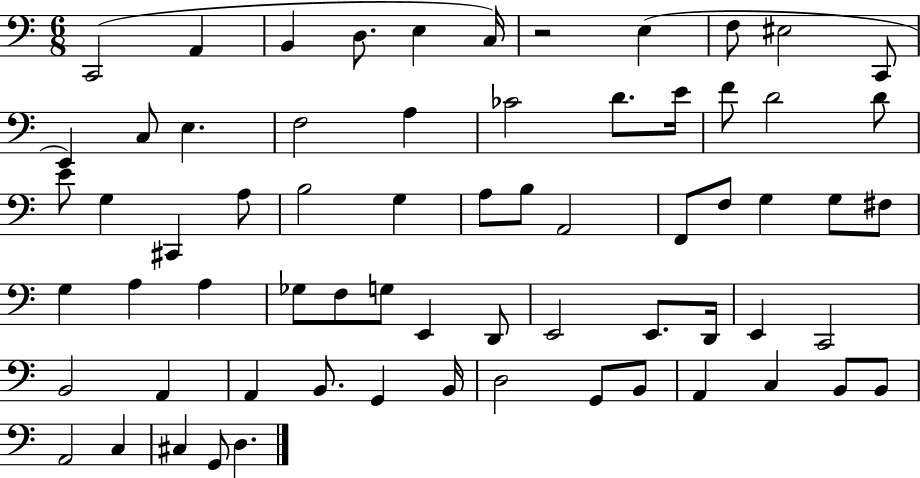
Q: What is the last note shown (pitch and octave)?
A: D3